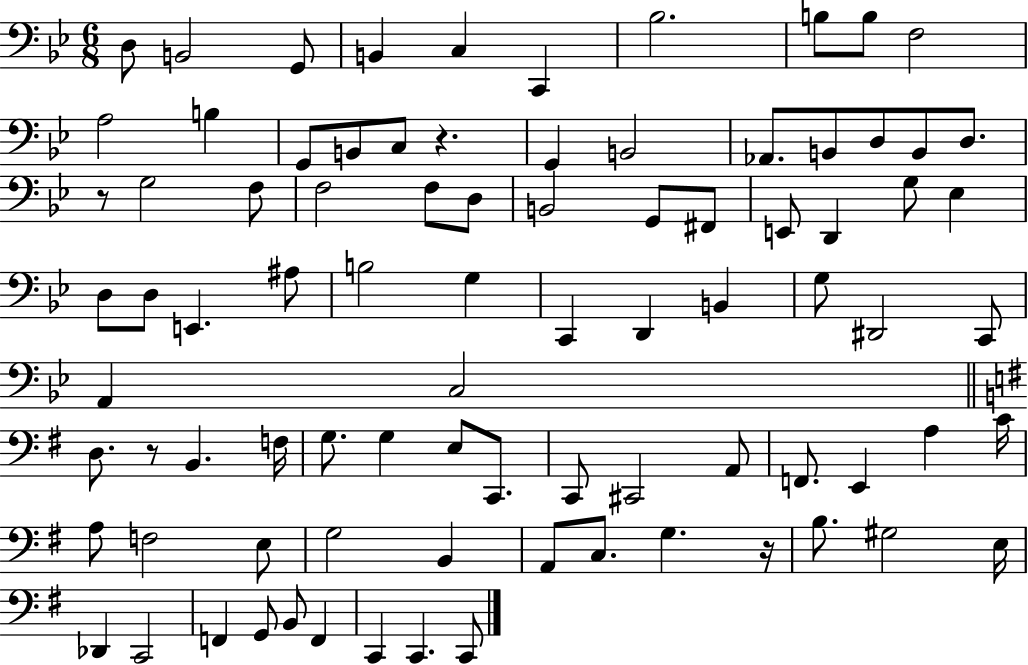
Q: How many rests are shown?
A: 4